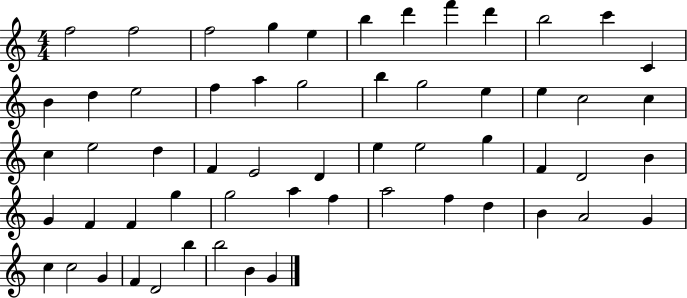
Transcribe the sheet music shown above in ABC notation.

X:1
T:
M:4/4
L:1/8
K:C
f4 f4 | f4 g2 e2 | b2 d'2 f'2 d'2 | b4 c'2 C2 |
B2 d2 e4 | f2 a2 g4 | b2 g4 e2 | e2 c4 c2 |
c2 e4 d2 | F2 E4 D2 | e2 e4 g2 | F2 D4 B2 |
G2 F2 F2 g2 | g4 a2 f2 | a4 f2 d2 | B2 A4 G2 |
c2 c4 G2 | F2 D4 b2 | b4 B2 G2 |]